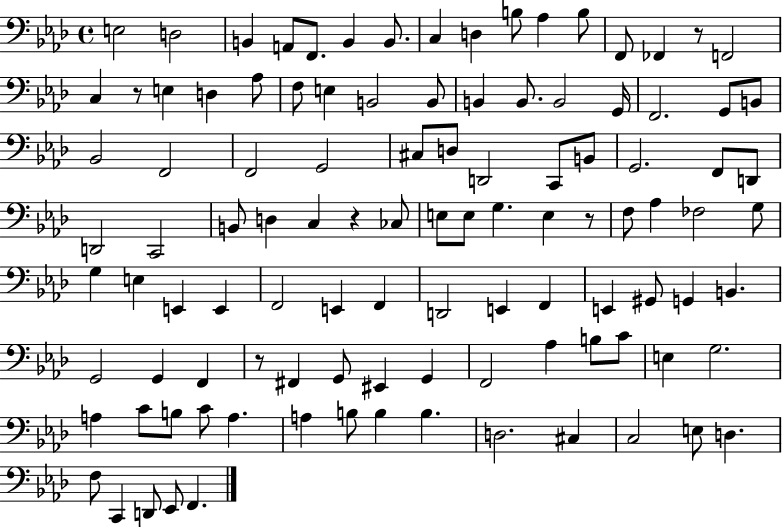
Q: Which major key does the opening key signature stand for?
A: Ab major